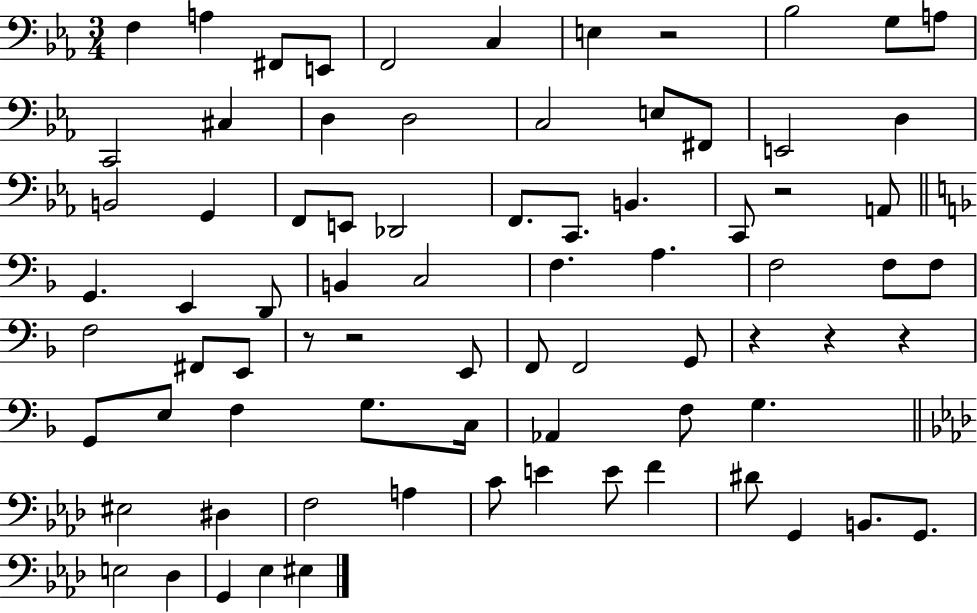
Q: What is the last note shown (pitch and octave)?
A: E#3